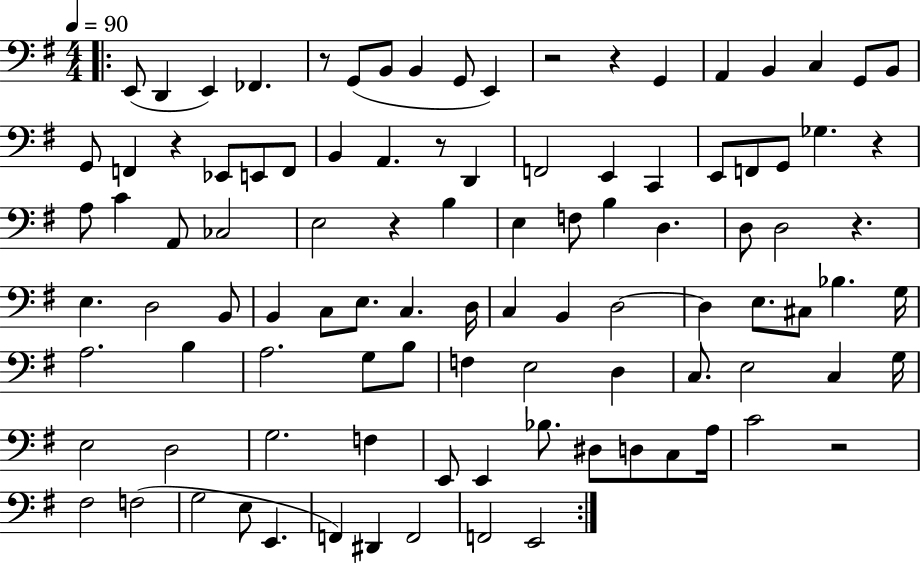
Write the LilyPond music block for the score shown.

{
  \clef bass
  \numericTimeSignature
  \time 4/4
  \key g \major
  \tempo 4 = 90
  \repeat volta 2 { \bar ".|:" e,8( d,4 e,4) fes,4. | r8 g,8( b,8 b,4 g,8 e,4) | r2 r4 g,4 | a,4 b,4 c4 g,8 b,8 | \break g,8 f,4 r4 ees,8 e,8 f,8 | b,4 a,4. r8 d,4 | f,2 e,4 c,4 | e,8 f,8 g,8 ges4. r4 | \break a8 c'4 a,8 ces2 | e2 r4 b4 | e4 f8 b4 d4. | d8 d2 r4. | \break e4. d2 b,8 | b,4 c8 e8. c4. d16 | c4 b,4 d2~ | d4 e8. cis8 bes4. g16 | \break a2. b4 | a2. g8 b8 | f4 e2 d4 | c8. e2 c4 g16 | \break e2 d2 | g2. f4 | e,8 e,4 bes8. dis8 d8 c8 a16 | c'2 r2 | \break fis2 f2( | g2 e8 e,4. | f,4) dis,4 f,2 | f,2 e,2 | \break }
}